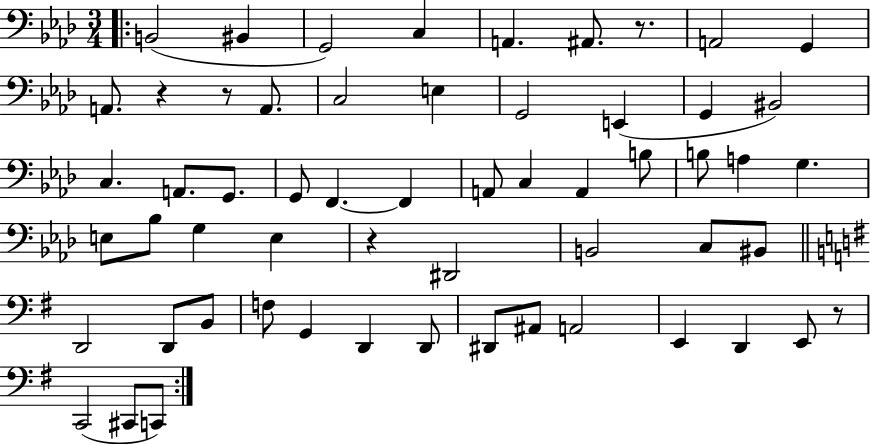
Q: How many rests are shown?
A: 5